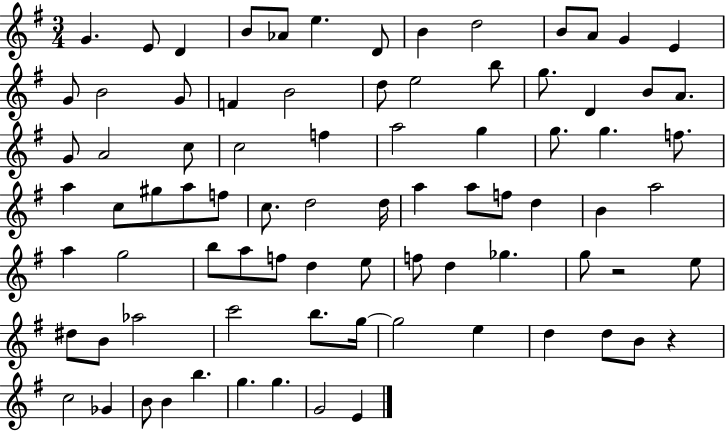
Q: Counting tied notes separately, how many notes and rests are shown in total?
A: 83